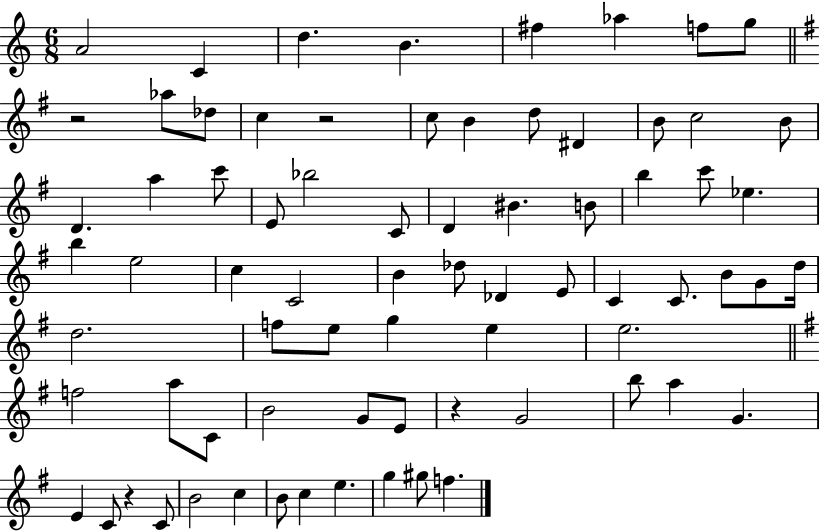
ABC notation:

X:1
T:
M:6/8
L:1/8
K:C
A4 C2 | d3 B3 | ^f2 _a2 =f g ||
K:Em
z4 _a _d | c2 z4 | c B2 d ^D2 | B c4 B |
D3 a2 c' | E _b4 C | D2 ^B3 =B | b2 c' _e3 |
b2 e4 | c2 C4 | B2 _d _D2 E | C2 C3/2 B G d/2 |
d6 | =f e g2 e2 | e6 ||
K:G
=f4 a C | B4 G E | z2 G4 | b a2 G3 |
E2 C z2 C | B4 c2 | B c2 e3 | g2 ^g =f3 |]